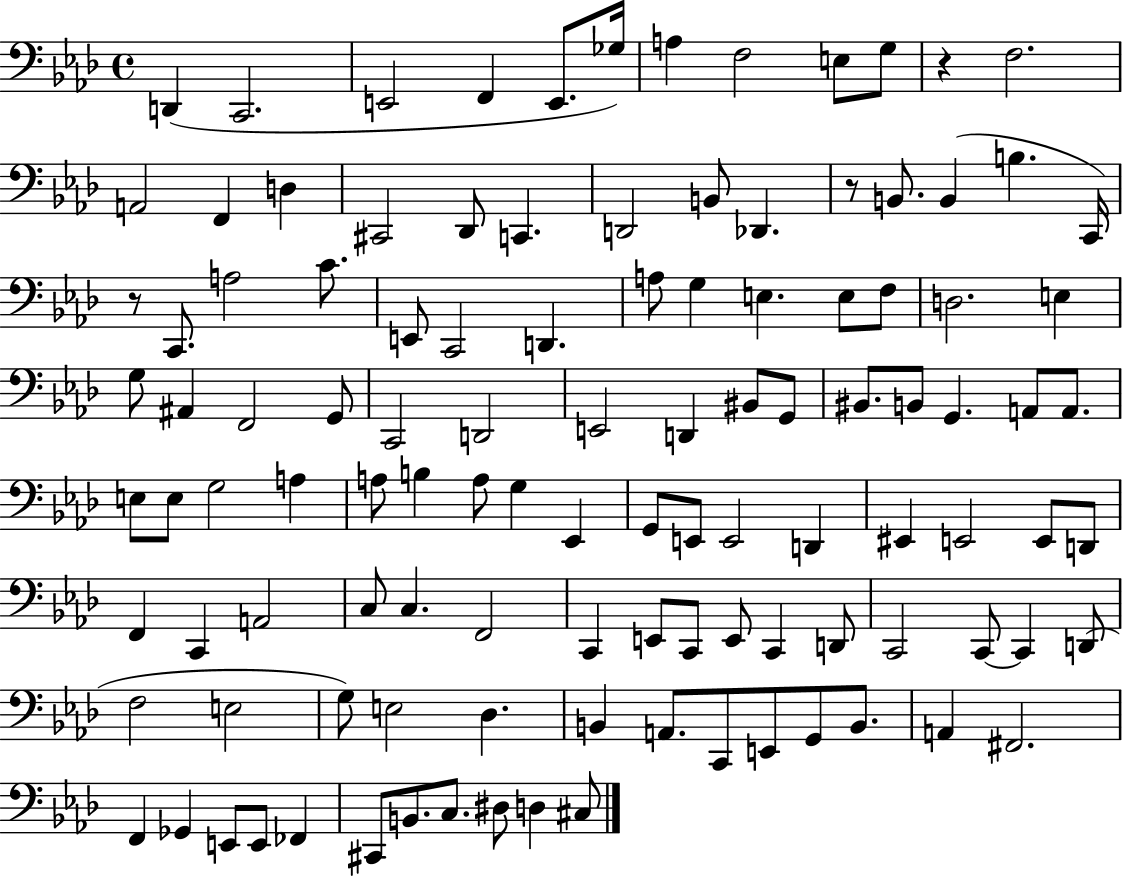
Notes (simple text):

D2/q C2/h. E2/h F2/q E2/e. Gb3/s A3/q F3/h E3/e G3/e R/q F3/h. A2/h F2/q D3/q C#2/h Db2/e C2/q. D2/h B2/e Db2/q. R/e B2/e. B2/q B3/q. C2/s R/e C2/e. A3/h C4/e. E2/e C2/h D2/q. A3/e G3/q E3/q. E3/e F3/e D3/h. E3/q G3/e A#2/q F2/h G2/e C2/h D2/h E2/h D2/q B#2/e G2/e B#2/e. B2/e G2/q. A2/e A2/e. E3/e E3/e G3/h A3/q A3/e B3/q A3/e G3/q Eb2/q G2/e E2/e E2/h D2/q E#2/q E2/h E2/e D2/e F2/q C2/q A2/h C3/e C3/q. F2/h C2/q E2/e C2/e E2/e C2/q D2/e C2/h C2/e C2/q D2/e F3/h E3/h G3/e E3/h Db3/q. B2/q A2/e. C2/e E2/e G2/e B2/e. A2/q F#2/h. F2/q Gb2/q E2/e E2/e Fb2/q C#2/e B2/e. C3/e. D#3/e D3/q C#3/e